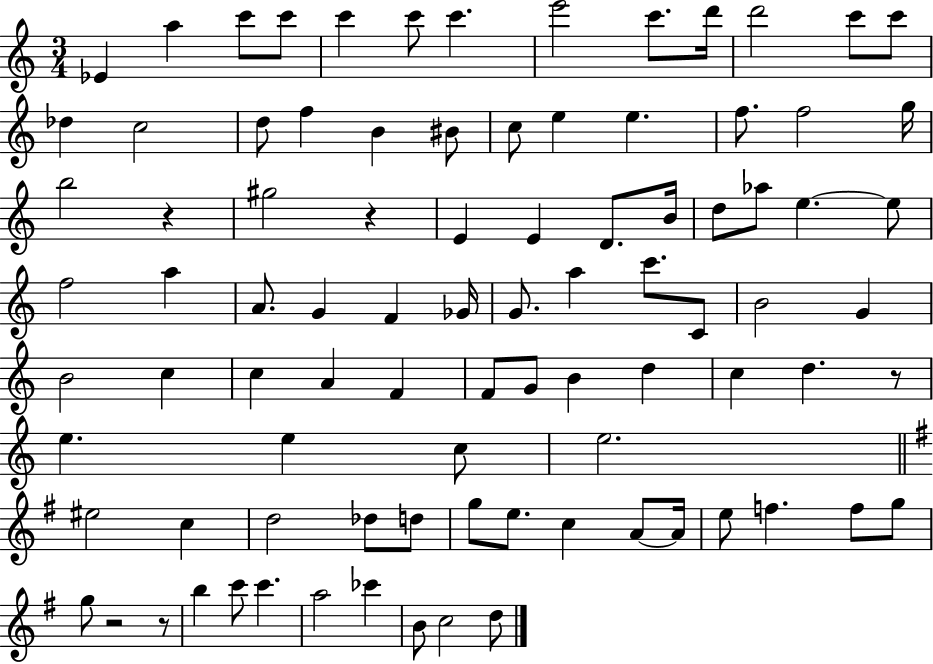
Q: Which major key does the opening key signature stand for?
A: C major